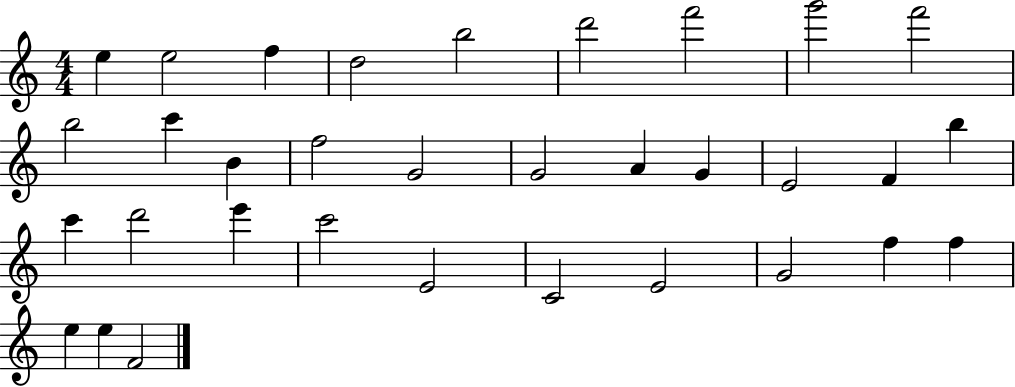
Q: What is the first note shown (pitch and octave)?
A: E5